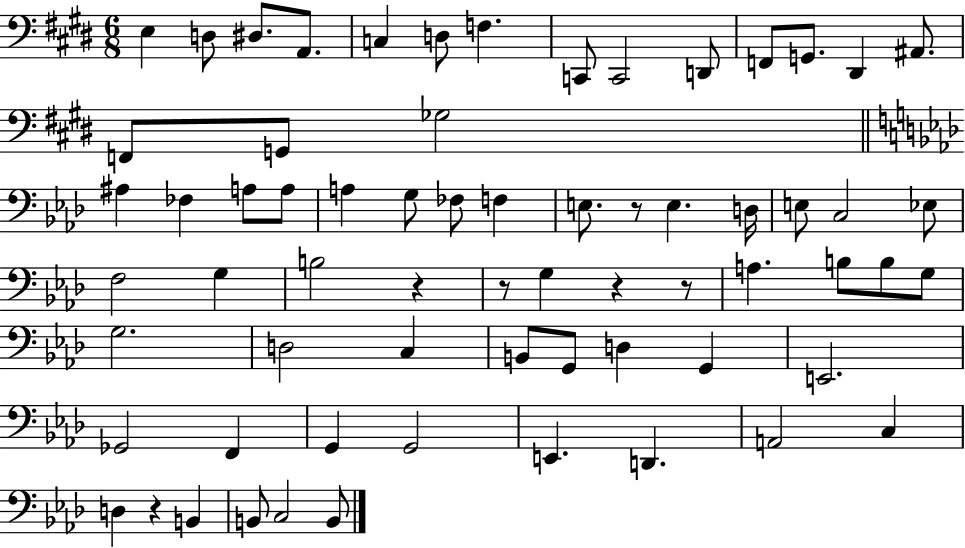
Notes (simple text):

E3/q D3/e D#3/e. A2/e. C3/q D3/e F3/q. C2/e C2/h D2/e F2/e G2/e. D#2/q A#2/e. F2/e G2/e Gb3/h A#3/q Fb3/q A3/e A3/e A3/q G3/e Fb3/e F3/q E3/e. R/e E3/q. D3/s E3/e C3/h Eb3/e F3/h G3/q B3/h R/q R/e G3/q R/q R/e A3/q. B3/e B3/e G3/e G3/h. D3/h C3/q B2/e G2/e D3/q G2/q E2/h. Gb2/h F2/q G2/q G2/h E2/q. D2/q. A2/h C3/q D3/q R/q B2/q B2/e C3/h B2/e